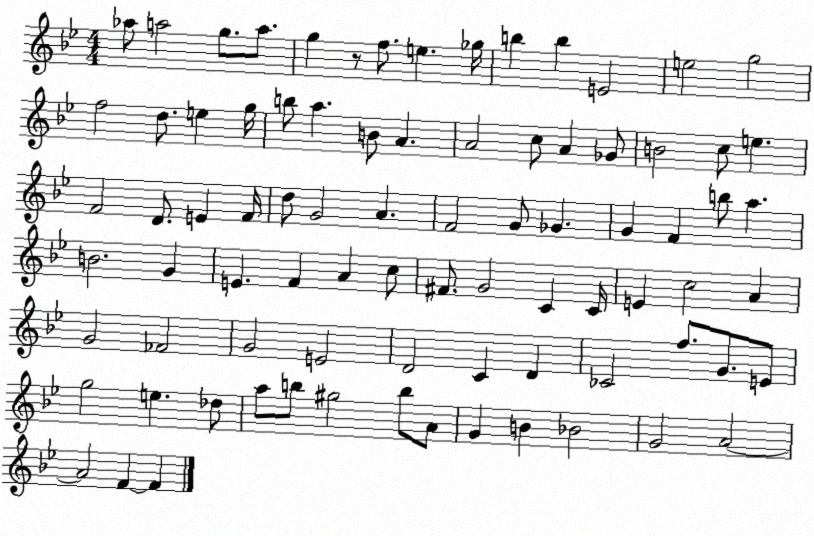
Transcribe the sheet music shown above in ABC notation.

X:1
T:
M:4/4
L:1/8
K:Bb
_a =a4 g3/2 =a3/2 | g2 z f3/2 =e3 _g/2 | =b2 =b2 =E4 | =e4 g4 |
f4 d3/2 =e2 g/2 | =b a3 =B A3 | A4 c A2 _G | =B4 c =e3 |
F4 D3/2 =E2 F/2 | d G4 A3 | F4 G _G3 | G2 F2 =b a3 |
=B6 G2 | =E3 F2 A2 c | ^F3/2 G4 C2 C/2 | =E2 c4 A2 |
G4 _F4 | G4 =E4 | D4 C2 D2 | _C4 f3/2 G3/2 =E |
g4 =e3 _d | a =b ^g4 =b A | G2 =B2 _B4 | G4 A4- |
A4 F2- F2 |]